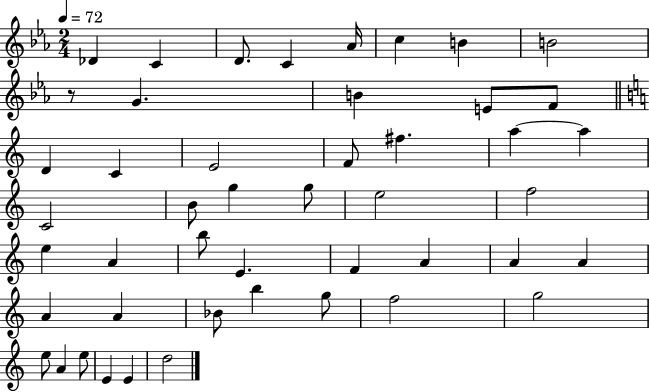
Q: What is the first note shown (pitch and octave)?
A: Db4